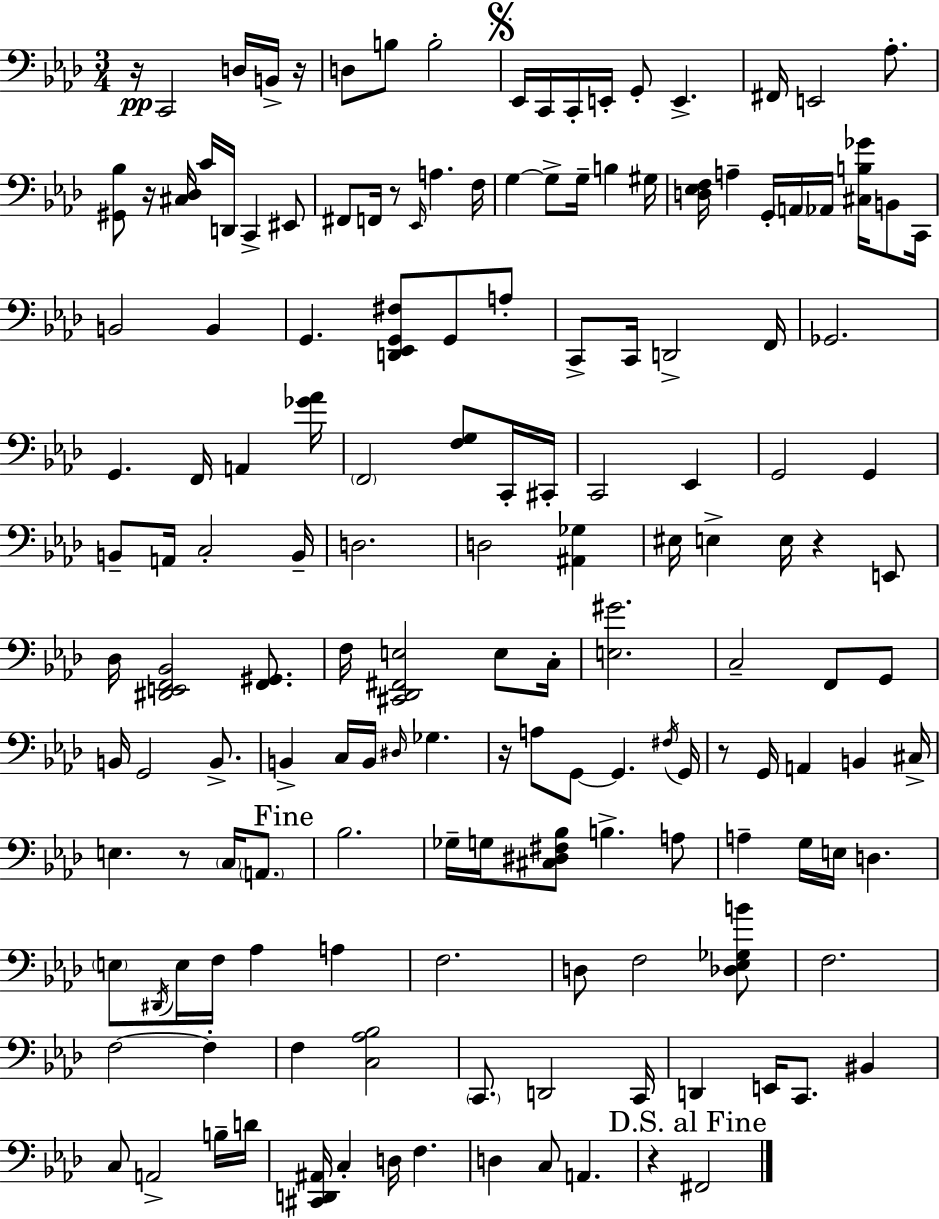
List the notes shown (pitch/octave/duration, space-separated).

R/s C2/h D3/s B2/s R/s D3/e B3/e B3/h Eb2/s C2/s C2/s E2/s G2/e E2/q. F#2/s E2/h Ab3/e. [G#2,Bb3]/e R/s [C#3,Db3]/s C4/s D2/s C2/q E#2/e F#2/e F2/s R/e {Eb2/s} A3/q. F3/s G3/q G3/e G3/s B3/q G#3/s [D3,Eb3,F3]/s A3/q G2/s A2/s Ab2/s [C#3,B3,Gb4]/s B2/e C2/s B2/h B2/q G2/q. [D2,Eb2,G2,F#3]/e G2/e A3/e C2/e C2/s D2/h F2/s Gb2/h. G2/q. F2/s A2/q [Gb4,Ab4]/s F2/h [F3,G3]/e C2/s C#2/s C2/h Eb2/q G2/h G2/q B2/e A2/s C3/h B2/s D3/h. D3/h [A#2,Gb3]/q E#3/s E3/q E3/s R/q E2/e Db3/s [D#2,E2,F2,Bb2]/h [F2,G#2]/e. F3/s [C#2,Db2,F#2,E3]/h E3/e C3/s [E3,G#4]/h. C3/h F2/e G2/e B2/s G2/h B2/e. B2/q C3/s B2/s {D#3/s} Gb3/q. R/s A3/e G2/e G2/q. {F#3/s} G2/s R/e G2/s A2/q B2/q C#3/s E3/q. R/e C3/s A2/e. Bb3/h. Gb3/s G3/s [C#3,D#3,F#3,Bb3]/e B3/q. A3/e A3/q G3/s E3/s D3/q. E3/e {D#2/s} E3/s F3/s Ab3/q A3/q F3/h. D3/e F3/h [Db3,Eb3,Gb3,B4]/e F3/h. F3/h F3/q F3/q [C3,Ab3,Bb3]/h C2/e. D2/h C2/s D2/q E2/s C2/e. B#2/q C3/e A2/h B3/s D4/s [C#2,D2,A#2]/s C3/q D3/s F3/q. D3/q C3/e A2/q. R/q F#2/h